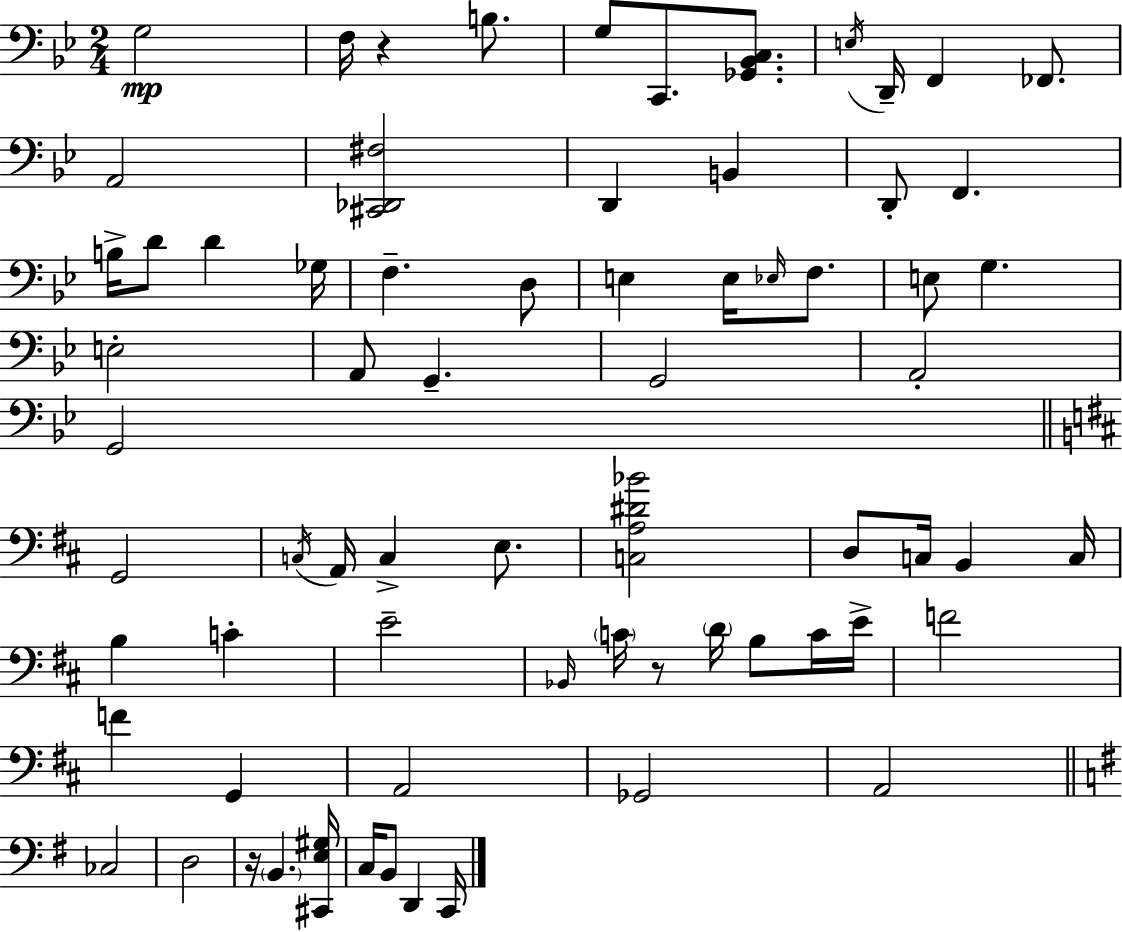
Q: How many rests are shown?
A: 3